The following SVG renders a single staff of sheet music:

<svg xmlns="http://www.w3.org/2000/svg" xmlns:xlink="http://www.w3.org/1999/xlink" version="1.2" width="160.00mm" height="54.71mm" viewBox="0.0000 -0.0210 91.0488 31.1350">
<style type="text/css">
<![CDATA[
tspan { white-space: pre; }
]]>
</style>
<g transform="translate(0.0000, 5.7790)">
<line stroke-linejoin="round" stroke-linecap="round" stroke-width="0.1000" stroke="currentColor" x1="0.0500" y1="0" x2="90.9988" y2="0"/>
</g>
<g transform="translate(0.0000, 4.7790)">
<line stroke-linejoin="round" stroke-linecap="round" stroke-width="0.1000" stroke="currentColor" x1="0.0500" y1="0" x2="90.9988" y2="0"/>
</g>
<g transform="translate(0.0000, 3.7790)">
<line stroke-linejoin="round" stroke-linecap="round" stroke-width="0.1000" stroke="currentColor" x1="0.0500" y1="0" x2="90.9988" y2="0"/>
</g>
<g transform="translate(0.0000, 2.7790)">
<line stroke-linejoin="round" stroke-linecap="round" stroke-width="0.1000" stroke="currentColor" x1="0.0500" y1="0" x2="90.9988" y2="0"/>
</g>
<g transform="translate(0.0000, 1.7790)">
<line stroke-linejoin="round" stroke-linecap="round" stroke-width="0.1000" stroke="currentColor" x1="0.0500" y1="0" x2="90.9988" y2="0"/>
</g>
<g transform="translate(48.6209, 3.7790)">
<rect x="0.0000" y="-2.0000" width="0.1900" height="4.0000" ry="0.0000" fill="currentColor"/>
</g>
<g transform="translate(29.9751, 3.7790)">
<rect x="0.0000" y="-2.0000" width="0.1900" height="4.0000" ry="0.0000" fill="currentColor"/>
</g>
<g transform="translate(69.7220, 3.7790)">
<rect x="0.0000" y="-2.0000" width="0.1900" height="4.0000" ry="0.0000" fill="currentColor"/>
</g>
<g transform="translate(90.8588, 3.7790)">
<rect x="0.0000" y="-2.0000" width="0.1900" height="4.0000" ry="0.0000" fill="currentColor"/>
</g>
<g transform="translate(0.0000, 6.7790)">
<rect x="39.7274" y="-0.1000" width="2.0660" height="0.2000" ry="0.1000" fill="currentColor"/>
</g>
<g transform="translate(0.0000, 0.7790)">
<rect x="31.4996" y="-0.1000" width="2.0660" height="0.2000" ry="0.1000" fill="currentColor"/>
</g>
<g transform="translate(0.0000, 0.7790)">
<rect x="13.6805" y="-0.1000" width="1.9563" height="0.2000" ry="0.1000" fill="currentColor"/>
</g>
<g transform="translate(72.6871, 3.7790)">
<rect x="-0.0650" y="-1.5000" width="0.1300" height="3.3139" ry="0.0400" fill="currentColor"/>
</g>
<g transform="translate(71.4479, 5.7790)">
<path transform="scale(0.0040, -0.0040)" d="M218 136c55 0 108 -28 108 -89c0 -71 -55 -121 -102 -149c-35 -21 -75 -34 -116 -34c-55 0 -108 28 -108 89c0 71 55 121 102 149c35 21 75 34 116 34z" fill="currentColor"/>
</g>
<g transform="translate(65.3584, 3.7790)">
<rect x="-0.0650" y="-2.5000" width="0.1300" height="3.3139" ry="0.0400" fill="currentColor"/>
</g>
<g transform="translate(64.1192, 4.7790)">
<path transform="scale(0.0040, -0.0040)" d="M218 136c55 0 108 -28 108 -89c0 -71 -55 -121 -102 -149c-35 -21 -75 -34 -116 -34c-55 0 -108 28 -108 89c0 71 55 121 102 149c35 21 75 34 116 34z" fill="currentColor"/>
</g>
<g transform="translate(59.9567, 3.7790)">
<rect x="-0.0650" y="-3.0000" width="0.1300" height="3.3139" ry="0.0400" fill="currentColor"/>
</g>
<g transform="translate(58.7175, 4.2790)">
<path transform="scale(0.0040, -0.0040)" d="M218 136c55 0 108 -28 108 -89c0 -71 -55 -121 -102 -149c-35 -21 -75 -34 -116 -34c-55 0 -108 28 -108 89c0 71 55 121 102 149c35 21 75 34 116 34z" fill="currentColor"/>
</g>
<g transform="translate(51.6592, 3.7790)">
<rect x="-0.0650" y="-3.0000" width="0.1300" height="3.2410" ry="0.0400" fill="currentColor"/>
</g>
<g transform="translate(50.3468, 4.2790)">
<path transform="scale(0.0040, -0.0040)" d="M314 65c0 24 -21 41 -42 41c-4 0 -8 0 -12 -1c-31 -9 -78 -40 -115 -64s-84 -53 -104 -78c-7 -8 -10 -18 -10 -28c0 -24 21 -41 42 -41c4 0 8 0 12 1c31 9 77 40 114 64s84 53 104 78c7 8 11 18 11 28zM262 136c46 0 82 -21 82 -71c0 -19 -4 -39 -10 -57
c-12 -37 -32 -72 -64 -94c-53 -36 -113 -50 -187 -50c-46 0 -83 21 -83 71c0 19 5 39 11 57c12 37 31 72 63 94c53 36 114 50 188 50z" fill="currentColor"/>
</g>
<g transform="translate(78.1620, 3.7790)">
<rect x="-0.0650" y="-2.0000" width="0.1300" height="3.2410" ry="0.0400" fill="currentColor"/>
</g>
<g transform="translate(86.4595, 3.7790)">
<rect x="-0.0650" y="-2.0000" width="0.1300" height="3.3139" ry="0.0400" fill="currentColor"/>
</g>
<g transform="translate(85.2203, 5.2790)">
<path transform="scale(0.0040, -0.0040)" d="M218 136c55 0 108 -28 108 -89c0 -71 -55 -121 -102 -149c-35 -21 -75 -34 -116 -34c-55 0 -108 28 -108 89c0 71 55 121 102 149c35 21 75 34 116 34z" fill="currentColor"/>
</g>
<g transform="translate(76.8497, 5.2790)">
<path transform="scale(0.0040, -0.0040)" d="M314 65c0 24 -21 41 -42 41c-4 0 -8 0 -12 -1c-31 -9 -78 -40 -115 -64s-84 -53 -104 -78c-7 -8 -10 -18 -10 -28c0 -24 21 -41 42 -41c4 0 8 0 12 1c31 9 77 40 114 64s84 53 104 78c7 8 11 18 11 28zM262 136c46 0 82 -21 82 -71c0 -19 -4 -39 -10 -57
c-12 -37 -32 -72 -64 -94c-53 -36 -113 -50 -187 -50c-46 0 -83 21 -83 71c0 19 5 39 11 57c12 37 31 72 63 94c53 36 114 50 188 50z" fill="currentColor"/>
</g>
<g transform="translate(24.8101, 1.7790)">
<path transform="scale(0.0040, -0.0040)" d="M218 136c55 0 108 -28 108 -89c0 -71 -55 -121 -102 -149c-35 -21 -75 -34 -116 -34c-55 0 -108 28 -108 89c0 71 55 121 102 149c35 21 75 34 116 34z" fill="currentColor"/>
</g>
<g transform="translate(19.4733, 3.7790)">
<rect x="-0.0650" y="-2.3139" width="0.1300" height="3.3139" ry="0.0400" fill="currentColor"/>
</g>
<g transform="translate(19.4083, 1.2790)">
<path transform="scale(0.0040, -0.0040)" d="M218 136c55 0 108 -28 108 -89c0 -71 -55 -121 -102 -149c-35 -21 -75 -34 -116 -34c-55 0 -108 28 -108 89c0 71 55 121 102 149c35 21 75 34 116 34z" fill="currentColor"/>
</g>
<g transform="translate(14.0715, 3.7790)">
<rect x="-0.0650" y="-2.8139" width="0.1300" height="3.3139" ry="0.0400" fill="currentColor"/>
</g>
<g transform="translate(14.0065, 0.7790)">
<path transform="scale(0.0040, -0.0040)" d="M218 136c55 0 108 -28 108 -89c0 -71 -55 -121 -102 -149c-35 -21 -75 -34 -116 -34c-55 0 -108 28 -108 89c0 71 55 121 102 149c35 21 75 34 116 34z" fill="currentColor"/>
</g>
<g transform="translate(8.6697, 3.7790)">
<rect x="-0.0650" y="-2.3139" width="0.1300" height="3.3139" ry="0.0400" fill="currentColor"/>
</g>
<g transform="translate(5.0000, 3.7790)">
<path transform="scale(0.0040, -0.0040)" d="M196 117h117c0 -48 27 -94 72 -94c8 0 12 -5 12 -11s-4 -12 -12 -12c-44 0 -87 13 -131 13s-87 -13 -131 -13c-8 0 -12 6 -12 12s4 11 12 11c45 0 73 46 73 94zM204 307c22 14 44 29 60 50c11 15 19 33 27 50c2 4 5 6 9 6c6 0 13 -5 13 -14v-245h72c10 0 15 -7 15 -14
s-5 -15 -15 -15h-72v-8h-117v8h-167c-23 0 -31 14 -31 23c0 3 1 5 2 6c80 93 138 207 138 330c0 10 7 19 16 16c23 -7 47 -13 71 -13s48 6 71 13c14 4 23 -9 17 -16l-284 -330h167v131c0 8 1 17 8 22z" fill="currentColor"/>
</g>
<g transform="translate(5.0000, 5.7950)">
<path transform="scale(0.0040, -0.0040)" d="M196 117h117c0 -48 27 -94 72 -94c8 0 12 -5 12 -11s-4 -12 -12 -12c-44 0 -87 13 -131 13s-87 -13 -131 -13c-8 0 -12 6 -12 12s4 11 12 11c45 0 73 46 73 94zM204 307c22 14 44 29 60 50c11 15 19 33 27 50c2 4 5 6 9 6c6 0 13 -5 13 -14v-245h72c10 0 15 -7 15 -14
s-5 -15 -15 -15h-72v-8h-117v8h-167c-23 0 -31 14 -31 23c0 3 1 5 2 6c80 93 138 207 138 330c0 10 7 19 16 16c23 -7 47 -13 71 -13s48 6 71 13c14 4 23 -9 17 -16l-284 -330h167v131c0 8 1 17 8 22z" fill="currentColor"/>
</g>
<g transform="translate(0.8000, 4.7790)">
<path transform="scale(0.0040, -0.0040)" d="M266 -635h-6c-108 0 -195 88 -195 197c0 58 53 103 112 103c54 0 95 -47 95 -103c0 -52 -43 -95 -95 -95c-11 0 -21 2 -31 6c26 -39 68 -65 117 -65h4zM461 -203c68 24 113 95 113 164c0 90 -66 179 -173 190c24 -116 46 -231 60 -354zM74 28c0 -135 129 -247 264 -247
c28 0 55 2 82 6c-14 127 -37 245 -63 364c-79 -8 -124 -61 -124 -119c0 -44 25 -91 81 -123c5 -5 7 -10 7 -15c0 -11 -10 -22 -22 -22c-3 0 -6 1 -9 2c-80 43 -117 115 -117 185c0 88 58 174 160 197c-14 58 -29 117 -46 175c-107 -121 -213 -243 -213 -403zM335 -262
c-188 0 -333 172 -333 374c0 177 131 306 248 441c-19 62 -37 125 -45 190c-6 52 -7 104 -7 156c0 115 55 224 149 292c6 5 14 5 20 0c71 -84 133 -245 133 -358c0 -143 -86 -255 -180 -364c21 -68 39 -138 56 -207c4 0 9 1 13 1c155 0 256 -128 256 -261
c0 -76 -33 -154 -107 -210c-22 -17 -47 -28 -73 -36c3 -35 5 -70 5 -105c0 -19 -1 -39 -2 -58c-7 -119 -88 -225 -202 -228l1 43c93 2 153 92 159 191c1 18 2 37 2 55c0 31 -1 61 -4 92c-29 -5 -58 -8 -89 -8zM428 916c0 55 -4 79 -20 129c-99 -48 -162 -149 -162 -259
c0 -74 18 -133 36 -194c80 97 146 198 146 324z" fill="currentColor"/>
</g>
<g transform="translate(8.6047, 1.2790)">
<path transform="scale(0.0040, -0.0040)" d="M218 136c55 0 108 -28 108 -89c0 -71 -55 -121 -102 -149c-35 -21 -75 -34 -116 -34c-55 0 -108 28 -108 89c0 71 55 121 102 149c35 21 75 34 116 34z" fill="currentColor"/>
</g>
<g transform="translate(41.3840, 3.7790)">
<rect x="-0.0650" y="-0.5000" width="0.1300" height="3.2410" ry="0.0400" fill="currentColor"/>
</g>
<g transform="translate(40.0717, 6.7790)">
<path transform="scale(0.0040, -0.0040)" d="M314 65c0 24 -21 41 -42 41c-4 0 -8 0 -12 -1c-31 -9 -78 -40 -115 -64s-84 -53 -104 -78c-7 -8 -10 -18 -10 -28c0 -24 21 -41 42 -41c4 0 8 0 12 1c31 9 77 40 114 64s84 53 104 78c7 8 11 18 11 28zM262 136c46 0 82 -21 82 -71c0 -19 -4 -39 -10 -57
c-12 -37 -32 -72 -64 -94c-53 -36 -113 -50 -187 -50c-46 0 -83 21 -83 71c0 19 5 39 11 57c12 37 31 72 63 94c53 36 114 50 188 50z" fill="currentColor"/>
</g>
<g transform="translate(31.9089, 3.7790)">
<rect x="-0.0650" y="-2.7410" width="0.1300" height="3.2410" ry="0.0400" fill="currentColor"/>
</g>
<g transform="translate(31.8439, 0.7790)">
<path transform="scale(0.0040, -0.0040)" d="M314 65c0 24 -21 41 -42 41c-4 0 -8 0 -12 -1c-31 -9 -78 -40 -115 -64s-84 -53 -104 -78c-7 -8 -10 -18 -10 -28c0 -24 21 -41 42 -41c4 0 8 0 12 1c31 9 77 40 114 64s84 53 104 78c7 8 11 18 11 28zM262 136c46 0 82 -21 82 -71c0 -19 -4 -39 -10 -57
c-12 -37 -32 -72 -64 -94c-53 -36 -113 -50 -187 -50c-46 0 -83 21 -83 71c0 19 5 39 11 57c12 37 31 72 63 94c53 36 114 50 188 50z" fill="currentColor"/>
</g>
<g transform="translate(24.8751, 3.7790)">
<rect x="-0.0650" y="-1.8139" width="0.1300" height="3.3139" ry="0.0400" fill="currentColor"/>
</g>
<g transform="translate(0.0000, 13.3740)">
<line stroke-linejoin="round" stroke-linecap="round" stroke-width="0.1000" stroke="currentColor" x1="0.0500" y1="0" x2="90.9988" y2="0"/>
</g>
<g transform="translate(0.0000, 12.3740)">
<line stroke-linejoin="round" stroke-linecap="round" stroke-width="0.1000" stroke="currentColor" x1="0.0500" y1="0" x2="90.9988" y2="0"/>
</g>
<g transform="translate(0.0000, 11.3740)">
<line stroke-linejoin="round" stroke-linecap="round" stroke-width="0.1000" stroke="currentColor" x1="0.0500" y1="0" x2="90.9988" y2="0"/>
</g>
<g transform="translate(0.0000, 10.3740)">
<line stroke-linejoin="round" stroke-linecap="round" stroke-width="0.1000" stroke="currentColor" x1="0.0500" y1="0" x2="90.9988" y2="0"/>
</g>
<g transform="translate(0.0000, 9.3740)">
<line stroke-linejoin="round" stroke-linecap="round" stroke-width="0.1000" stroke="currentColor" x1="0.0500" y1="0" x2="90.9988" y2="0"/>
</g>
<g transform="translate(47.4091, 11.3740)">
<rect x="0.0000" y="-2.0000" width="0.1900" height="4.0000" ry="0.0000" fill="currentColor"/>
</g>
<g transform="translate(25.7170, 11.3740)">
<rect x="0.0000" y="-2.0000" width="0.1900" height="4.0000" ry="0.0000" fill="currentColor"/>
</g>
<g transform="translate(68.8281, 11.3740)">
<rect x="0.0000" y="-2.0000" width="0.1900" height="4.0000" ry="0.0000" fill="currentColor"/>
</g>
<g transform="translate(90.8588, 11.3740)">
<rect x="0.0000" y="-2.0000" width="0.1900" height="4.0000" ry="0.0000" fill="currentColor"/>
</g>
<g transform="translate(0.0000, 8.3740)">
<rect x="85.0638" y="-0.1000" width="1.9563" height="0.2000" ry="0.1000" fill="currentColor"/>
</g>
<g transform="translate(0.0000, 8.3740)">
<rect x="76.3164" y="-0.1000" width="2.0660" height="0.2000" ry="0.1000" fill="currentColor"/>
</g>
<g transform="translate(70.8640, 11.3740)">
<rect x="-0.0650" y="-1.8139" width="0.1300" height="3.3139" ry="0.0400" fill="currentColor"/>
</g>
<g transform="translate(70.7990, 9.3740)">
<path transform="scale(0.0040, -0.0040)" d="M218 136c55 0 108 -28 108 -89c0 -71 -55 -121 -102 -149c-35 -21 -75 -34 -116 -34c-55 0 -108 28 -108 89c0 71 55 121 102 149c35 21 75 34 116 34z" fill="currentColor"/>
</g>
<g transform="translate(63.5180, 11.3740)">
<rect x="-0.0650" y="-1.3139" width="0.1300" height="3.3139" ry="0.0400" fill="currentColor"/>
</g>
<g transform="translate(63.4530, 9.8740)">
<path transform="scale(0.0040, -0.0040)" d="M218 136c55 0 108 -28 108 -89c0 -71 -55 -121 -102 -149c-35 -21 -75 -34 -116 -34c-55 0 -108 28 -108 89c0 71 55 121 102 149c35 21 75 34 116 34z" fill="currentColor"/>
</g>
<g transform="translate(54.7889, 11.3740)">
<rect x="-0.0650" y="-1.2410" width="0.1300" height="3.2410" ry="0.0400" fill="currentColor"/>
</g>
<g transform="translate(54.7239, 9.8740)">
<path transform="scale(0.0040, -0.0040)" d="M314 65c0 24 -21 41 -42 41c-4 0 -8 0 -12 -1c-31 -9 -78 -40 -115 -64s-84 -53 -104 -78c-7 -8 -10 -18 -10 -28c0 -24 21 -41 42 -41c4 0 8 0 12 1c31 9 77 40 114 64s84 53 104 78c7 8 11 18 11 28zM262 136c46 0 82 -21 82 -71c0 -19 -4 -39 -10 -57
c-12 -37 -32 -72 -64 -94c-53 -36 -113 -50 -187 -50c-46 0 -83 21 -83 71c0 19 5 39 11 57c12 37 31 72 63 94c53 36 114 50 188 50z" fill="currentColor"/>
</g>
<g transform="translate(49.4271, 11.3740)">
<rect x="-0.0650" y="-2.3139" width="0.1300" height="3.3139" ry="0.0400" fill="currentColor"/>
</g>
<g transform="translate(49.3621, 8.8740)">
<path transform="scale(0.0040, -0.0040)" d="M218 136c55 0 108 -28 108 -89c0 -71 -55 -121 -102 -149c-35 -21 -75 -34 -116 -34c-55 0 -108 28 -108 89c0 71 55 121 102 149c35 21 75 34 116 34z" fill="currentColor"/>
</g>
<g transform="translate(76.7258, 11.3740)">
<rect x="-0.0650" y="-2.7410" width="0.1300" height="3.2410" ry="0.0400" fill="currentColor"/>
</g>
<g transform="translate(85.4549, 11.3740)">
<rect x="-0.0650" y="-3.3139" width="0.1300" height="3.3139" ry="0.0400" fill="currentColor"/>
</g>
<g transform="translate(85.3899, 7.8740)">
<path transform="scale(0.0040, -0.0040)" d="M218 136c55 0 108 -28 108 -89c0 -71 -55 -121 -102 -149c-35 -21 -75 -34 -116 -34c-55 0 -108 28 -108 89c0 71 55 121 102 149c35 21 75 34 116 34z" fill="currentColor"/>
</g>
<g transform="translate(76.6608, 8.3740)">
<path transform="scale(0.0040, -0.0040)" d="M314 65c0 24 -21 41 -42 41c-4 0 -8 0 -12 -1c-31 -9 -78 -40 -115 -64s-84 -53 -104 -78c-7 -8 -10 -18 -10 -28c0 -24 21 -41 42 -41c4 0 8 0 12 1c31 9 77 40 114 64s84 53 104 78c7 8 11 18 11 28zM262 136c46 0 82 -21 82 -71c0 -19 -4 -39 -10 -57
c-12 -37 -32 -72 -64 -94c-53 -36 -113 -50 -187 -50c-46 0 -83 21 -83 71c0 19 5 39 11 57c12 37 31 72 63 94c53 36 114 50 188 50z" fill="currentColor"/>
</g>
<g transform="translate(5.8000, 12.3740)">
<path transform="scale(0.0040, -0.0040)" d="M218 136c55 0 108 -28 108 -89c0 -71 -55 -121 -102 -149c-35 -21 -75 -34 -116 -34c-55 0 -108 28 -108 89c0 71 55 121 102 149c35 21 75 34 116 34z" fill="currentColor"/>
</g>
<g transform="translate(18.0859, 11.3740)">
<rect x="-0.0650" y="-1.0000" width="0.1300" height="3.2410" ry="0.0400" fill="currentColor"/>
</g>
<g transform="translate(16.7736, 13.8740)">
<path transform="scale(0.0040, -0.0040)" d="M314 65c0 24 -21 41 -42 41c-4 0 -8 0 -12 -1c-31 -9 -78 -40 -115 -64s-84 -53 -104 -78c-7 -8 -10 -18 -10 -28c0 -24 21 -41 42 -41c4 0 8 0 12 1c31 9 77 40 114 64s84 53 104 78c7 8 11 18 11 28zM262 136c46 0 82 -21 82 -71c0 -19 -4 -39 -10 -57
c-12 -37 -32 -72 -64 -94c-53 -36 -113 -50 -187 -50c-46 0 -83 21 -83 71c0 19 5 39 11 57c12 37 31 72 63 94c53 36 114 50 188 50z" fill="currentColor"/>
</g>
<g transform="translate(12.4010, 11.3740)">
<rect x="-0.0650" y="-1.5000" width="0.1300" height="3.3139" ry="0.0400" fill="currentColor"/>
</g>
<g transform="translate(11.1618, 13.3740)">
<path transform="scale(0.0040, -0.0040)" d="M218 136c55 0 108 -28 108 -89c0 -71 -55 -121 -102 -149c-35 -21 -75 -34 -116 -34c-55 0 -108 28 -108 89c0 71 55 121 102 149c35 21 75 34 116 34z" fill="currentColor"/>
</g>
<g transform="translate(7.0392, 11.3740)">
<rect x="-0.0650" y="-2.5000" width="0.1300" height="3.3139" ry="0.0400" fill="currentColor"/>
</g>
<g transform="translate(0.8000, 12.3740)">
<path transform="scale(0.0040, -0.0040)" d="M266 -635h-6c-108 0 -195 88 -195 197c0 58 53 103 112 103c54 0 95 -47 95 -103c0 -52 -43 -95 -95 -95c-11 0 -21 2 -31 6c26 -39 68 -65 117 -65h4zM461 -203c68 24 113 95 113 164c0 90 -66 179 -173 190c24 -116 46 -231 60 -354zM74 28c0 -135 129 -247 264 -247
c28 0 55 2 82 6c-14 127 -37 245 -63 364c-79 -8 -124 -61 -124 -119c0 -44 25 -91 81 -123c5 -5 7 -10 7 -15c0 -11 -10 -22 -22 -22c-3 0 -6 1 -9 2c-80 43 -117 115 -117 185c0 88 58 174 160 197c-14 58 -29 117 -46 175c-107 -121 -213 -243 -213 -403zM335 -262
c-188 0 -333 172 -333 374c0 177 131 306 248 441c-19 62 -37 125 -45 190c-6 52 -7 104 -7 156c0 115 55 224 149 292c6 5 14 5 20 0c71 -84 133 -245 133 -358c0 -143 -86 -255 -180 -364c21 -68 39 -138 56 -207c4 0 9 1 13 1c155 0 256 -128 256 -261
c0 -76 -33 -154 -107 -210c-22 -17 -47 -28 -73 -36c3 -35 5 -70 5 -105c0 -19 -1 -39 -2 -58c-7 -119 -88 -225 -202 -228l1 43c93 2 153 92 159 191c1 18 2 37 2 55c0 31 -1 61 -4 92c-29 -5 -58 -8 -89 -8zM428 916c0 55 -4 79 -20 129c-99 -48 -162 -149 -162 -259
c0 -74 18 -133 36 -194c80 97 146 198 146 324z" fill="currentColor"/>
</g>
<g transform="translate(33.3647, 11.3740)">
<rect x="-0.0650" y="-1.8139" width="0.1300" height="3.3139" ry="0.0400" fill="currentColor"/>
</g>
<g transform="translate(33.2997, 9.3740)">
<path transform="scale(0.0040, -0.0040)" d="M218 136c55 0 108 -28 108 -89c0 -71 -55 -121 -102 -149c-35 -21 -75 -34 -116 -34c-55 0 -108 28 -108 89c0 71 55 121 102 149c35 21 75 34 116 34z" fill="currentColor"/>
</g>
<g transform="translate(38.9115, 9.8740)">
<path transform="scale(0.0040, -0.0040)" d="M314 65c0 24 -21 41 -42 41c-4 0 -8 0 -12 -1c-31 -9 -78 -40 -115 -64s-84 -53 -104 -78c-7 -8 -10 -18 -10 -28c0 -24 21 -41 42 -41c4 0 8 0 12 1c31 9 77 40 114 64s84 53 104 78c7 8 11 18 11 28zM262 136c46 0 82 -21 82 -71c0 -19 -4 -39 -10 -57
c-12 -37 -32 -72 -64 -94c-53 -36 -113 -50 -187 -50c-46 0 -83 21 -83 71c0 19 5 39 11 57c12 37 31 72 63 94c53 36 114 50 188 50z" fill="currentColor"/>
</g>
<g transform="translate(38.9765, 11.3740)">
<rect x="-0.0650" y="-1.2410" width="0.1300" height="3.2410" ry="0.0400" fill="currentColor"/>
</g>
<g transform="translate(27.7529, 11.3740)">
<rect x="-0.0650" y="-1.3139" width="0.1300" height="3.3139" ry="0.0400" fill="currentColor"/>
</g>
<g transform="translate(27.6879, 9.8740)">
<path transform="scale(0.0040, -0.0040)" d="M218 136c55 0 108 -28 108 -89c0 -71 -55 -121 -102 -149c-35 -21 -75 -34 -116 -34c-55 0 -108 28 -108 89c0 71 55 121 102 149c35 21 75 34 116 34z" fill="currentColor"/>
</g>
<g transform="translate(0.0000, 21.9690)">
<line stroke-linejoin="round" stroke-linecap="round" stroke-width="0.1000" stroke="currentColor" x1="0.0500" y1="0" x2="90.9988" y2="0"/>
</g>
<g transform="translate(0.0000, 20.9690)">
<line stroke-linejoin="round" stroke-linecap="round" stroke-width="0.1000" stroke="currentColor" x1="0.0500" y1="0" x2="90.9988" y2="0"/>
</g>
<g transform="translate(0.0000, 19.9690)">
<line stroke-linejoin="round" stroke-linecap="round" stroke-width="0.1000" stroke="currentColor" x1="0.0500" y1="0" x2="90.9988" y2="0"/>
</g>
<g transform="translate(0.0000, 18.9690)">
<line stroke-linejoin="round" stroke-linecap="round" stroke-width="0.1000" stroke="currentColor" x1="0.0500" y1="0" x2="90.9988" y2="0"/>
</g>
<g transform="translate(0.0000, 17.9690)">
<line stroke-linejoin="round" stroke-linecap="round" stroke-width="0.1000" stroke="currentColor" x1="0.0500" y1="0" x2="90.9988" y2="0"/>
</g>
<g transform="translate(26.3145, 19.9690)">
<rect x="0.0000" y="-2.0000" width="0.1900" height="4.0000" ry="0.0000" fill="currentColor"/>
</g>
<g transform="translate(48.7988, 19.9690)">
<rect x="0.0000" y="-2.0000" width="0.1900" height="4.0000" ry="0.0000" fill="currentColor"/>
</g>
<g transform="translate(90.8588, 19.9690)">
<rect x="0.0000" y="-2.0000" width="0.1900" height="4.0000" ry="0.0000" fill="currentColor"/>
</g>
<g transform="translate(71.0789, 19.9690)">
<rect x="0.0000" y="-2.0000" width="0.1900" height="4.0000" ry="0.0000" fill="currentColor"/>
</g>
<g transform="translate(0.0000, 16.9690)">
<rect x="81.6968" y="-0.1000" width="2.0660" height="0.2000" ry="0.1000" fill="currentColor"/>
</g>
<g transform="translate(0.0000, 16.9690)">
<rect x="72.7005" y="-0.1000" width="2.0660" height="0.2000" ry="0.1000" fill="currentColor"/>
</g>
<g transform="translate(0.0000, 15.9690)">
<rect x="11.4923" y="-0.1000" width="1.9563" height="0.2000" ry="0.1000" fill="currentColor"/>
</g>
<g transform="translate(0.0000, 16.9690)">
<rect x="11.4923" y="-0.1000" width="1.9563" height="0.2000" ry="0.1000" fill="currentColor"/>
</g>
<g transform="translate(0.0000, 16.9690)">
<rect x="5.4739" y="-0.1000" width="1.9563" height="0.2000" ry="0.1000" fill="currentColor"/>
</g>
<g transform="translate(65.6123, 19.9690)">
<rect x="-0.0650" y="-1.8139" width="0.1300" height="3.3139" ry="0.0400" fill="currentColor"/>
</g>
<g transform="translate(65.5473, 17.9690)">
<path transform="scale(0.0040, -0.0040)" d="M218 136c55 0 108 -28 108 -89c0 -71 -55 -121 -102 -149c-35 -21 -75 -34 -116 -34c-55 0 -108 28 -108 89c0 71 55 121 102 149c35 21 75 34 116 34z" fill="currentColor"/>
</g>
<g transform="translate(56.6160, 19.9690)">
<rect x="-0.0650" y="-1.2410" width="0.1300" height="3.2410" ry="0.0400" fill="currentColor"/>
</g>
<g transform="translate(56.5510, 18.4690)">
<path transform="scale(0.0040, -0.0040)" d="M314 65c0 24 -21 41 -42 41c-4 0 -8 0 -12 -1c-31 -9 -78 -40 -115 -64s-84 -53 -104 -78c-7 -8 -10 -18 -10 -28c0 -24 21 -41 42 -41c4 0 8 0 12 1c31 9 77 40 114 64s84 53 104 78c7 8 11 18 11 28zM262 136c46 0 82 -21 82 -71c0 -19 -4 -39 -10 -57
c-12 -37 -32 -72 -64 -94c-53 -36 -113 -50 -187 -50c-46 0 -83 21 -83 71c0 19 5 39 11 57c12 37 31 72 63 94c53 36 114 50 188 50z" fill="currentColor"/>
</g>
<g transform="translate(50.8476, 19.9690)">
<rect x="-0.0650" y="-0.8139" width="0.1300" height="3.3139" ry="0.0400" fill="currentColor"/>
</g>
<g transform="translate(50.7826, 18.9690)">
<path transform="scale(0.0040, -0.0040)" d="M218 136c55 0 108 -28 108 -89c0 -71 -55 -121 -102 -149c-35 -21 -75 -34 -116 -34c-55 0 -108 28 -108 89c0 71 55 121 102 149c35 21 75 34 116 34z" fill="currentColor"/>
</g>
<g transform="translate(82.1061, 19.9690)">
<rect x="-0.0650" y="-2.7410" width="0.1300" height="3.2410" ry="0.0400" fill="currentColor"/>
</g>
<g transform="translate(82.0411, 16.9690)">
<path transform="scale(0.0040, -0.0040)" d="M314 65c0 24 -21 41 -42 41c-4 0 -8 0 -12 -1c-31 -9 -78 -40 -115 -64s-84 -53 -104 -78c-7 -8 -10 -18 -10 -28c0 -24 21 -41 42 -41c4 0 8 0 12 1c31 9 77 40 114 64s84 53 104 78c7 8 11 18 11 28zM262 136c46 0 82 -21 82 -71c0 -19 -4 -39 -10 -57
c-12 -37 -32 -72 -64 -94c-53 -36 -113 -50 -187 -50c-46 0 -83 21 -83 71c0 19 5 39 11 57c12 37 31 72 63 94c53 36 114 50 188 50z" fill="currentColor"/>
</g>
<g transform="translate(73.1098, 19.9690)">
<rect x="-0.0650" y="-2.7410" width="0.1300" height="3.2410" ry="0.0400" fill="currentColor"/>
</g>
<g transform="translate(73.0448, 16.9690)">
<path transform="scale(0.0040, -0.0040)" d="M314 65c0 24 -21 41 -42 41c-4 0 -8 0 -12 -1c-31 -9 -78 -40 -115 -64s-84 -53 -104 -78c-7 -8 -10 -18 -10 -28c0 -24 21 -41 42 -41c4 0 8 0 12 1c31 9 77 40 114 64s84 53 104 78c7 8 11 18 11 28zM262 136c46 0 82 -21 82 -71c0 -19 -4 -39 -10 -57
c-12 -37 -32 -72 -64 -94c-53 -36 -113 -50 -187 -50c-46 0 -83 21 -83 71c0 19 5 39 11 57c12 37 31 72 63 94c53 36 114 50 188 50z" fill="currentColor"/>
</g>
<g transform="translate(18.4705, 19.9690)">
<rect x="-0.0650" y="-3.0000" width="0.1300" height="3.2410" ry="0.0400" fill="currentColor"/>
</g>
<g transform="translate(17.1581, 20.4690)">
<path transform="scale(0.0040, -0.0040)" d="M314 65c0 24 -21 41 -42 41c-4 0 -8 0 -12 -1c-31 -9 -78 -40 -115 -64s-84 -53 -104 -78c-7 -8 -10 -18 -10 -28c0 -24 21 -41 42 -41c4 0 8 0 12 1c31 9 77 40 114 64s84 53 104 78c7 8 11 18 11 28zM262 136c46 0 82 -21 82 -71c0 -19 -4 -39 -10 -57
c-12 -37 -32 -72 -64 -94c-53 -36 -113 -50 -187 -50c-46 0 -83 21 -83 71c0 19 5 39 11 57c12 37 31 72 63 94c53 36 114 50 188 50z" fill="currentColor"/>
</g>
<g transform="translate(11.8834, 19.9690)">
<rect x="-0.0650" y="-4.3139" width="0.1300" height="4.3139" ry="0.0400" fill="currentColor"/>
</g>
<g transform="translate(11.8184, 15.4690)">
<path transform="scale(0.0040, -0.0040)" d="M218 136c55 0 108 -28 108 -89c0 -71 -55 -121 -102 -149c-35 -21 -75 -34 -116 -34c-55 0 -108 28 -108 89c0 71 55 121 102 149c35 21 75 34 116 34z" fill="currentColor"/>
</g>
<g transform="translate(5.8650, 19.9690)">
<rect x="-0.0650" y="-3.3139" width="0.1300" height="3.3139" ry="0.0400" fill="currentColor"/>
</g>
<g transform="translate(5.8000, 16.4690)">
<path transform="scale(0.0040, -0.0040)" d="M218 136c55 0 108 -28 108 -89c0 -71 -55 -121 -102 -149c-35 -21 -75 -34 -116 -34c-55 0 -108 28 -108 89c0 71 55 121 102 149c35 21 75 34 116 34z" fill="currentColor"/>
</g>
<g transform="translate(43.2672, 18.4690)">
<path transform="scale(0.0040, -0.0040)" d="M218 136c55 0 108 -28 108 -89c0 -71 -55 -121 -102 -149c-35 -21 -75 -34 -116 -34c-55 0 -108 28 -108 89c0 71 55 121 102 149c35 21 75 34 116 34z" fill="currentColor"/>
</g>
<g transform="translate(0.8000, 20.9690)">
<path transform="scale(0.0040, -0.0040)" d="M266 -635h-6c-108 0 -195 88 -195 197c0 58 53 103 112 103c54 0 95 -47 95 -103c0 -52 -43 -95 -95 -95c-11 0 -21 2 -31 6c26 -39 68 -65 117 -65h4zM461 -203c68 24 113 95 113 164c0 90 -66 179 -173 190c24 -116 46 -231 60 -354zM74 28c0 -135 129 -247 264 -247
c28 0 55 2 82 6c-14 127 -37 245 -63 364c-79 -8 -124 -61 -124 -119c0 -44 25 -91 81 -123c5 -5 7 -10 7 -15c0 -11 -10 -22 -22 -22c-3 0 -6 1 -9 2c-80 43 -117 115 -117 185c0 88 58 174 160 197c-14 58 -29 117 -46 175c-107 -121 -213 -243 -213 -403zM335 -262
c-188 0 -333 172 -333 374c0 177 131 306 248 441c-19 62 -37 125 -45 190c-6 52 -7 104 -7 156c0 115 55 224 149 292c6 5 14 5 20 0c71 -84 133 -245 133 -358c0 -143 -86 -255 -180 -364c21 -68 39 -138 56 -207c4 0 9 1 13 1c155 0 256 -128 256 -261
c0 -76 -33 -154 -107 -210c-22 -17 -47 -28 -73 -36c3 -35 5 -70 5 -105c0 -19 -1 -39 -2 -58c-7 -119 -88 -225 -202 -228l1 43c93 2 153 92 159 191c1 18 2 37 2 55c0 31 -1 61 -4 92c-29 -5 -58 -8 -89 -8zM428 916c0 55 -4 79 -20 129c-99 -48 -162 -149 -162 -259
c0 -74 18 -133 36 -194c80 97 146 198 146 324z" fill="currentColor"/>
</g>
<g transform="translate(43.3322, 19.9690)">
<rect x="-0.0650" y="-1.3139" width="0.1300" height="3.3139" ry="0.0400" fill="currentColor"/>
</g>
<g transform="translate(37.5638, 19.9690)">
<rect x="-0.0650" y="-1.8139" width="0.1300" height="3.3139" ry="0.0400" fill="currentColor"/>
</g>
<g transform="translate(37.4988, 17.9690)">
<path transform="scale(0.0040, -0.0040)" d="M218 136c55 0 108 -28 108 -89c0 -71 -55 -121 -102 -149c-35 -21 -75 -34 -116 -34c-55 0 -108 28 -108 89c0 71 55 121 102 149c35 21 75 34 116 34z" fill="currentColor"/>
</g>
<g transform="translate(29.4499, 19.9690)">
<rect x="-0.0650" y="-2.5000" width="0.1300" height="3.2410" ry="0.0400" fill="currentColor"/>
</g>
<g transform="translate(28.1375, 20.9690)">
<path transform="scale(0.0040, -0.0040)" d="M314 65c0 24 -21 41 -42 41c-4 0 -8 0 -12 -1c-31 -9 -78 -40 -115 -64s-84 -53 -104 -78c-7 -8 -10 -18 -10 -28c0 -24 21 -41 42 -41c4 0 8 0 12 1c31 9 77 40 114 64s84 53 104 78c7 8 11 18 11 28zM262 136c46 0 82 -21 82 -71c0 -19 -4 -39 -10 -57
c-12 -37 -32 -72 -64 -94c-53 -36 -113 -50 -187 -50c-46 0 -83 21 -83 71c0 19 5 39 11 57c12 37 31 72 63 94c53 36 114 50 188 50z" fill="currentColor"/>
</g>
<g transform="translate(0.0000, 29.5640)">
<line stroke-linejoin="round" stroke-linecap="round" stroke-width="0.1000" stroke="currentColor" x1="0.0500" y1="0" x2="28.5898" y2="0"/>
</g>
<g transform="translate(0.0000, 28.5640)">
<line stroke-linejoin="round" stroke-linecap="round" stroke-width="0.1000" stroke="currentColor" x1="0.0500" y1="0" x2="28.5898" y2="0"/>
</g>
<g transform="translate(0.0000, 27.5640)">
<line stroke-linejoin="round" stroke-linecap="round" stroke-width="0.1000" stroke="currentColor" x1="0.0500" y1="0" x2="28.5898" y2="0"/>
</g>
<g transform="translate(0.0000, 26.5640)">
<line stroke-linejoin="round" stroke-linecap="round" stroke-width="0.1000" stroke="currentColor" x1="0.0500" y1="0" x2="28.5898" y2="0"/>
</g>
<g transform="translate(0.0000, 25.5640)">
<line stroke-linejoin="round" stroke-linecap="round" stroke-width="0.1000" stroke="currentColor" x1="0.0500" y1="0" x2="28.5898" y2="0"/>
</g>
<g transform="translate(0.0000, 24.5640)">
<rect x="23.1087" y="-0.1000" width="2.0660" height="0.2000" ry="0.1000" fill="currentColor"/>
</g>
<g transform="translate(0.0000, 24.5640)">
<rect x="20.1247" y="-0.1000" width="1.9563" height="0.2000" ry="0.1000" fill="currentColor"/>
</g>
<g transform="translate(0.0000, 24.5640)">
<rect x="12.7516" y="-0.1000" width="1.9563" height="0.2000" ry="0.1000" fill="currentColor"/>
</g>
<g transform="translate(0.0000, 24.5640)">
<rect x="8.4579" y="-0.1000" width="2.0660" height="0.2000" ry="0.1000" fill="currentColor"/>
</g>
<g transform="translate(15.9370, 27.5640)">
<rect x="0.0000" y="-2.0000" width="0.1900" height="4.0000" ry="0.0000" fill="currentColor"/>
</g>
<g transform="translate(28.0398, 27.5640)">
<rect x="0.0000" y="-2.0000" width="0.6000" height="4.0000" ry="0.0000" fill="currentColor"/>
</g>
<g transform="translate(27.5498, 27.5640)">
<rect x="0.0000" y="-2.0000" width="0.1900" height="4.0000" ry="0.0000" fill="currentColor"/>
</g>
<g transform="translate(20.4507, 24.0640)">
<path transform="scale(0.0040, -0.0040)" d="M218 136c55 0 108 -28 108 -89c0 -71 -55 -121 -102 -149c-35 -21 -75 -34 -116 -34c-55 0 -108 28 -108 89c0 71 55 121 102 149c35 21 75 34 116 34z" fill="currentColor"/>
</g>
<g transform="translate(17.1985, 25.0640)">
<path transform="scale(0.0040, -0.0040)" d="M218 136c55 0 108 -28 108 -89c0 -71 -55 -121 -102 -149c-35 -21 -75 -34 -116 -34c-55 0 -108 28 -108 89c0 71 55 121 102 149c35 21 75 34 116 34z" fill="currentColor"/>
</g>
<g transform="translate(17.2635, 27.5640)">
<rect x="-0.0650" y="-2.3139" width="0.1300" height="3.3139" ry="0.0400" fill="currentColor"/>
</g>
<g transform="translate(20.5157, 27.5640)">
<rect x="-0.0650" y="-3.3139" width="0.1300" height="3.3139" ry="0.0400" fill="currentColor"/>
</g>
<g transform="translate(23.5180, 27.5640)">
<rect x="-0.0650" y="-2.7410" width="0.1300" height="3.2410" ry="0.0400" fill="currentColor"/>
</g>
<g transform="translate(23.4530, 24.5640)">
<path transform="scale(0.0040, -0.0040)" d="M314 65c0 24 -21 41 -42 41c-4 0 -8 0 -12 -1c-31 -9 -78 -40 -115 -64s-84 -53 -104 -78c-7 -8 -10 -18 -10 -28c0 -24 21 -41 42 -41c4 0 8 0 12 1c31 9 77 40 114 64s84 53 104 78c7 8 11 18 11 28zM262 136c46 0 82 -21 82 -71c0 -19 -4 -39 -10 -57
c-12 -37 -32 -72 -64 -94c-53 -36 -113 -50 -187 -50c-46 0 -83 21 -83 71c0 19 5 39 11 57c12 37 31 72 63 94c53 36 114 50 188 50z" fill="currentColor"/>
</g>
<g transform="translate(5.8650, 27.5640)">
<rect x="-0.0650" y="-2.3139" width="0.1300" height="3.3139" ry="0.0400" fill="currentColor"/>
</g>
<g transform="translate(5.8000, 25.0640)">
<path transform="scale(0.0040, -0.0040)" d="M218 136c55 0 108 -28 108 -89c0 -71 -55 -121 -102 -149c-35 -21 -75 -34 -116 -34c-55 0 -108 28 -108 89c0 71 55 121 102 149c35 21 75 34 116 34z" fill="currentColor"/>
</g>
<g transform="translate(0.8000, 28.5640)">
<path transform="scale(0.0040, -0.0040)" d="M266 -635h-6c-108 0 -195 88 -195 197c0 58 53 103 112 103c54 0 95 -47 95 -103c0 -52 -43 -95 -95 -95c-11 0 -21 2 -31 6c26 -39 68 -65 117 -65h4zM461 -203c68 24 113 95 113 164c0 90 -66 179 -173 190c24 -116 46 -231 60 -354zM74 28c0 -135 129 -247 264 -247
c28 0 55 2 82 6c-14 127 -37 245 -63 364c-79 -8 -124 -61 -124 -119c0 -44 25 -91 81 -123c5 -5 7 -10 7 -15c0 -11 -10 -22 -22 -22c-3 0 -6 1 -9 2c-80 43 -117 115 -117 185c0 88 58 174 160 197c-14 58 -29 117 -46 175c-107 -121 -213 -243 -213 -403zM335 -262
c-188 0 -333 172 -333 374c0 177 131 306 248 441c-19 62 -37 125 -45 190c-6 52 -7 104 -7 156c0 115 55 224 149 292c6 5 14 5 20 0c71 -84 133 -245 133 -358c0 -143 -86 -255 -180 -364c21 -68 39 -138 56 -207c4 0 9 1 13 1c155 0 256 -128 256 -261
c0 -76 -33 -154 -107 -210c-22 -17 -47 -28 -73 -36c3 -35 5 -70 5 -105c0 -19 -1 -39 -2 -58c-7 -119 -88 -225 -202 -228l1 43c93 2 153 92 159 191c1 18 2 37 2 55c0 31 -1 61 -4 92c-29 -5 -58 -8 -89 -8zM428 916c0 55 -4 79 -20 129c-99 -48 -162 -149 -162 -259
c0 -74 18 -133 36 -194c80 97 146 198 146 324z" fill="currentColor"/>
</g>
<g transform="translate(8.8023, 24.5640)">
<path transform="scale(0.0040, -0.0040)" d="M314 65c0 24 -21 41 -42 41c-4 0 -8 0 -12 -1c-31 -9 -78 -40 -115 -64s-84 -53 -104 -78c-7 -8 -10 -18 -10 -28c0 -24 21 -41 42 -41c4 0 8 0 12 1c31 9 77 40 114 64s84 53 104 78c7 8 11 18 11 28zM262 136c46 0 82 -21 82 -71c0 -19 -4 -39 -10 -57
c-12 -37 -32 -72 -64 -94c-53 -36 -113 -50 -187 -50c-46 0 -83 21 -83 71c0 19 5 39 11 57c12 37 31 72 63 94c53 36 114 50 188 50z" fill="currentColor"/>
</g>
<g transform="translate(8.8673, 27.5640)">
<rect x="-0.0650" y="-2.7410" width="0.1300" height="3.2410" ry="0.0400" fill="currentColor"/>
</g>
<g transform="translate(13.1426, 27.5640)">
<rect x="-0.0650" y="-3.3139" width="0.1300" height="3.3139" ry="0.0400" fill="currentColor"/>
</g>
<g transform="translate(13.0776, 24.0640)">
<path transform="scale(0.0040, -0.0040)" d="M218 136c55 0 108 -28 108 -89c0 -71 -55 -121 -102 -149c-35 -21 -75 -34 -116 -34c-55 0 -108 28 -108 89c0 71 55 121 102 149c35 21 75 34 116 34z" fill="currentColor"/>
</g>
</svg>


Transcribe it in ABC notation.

X:1
T:
M:4/4
L:1/8
K:C
g2 a2 g2 f2 | a4 C4 | A4 A2 G2 | E2 F4 F2 |
G2 E2 D4 | e2 f2 e4 | g2 e4 e2 | f2 a4 b2 |
b2 d'2 A4 | G4 f2 e2 | d2 e4 f2 | a4 a4 |
g2 a4 b2 | g2 b2 a4 |]